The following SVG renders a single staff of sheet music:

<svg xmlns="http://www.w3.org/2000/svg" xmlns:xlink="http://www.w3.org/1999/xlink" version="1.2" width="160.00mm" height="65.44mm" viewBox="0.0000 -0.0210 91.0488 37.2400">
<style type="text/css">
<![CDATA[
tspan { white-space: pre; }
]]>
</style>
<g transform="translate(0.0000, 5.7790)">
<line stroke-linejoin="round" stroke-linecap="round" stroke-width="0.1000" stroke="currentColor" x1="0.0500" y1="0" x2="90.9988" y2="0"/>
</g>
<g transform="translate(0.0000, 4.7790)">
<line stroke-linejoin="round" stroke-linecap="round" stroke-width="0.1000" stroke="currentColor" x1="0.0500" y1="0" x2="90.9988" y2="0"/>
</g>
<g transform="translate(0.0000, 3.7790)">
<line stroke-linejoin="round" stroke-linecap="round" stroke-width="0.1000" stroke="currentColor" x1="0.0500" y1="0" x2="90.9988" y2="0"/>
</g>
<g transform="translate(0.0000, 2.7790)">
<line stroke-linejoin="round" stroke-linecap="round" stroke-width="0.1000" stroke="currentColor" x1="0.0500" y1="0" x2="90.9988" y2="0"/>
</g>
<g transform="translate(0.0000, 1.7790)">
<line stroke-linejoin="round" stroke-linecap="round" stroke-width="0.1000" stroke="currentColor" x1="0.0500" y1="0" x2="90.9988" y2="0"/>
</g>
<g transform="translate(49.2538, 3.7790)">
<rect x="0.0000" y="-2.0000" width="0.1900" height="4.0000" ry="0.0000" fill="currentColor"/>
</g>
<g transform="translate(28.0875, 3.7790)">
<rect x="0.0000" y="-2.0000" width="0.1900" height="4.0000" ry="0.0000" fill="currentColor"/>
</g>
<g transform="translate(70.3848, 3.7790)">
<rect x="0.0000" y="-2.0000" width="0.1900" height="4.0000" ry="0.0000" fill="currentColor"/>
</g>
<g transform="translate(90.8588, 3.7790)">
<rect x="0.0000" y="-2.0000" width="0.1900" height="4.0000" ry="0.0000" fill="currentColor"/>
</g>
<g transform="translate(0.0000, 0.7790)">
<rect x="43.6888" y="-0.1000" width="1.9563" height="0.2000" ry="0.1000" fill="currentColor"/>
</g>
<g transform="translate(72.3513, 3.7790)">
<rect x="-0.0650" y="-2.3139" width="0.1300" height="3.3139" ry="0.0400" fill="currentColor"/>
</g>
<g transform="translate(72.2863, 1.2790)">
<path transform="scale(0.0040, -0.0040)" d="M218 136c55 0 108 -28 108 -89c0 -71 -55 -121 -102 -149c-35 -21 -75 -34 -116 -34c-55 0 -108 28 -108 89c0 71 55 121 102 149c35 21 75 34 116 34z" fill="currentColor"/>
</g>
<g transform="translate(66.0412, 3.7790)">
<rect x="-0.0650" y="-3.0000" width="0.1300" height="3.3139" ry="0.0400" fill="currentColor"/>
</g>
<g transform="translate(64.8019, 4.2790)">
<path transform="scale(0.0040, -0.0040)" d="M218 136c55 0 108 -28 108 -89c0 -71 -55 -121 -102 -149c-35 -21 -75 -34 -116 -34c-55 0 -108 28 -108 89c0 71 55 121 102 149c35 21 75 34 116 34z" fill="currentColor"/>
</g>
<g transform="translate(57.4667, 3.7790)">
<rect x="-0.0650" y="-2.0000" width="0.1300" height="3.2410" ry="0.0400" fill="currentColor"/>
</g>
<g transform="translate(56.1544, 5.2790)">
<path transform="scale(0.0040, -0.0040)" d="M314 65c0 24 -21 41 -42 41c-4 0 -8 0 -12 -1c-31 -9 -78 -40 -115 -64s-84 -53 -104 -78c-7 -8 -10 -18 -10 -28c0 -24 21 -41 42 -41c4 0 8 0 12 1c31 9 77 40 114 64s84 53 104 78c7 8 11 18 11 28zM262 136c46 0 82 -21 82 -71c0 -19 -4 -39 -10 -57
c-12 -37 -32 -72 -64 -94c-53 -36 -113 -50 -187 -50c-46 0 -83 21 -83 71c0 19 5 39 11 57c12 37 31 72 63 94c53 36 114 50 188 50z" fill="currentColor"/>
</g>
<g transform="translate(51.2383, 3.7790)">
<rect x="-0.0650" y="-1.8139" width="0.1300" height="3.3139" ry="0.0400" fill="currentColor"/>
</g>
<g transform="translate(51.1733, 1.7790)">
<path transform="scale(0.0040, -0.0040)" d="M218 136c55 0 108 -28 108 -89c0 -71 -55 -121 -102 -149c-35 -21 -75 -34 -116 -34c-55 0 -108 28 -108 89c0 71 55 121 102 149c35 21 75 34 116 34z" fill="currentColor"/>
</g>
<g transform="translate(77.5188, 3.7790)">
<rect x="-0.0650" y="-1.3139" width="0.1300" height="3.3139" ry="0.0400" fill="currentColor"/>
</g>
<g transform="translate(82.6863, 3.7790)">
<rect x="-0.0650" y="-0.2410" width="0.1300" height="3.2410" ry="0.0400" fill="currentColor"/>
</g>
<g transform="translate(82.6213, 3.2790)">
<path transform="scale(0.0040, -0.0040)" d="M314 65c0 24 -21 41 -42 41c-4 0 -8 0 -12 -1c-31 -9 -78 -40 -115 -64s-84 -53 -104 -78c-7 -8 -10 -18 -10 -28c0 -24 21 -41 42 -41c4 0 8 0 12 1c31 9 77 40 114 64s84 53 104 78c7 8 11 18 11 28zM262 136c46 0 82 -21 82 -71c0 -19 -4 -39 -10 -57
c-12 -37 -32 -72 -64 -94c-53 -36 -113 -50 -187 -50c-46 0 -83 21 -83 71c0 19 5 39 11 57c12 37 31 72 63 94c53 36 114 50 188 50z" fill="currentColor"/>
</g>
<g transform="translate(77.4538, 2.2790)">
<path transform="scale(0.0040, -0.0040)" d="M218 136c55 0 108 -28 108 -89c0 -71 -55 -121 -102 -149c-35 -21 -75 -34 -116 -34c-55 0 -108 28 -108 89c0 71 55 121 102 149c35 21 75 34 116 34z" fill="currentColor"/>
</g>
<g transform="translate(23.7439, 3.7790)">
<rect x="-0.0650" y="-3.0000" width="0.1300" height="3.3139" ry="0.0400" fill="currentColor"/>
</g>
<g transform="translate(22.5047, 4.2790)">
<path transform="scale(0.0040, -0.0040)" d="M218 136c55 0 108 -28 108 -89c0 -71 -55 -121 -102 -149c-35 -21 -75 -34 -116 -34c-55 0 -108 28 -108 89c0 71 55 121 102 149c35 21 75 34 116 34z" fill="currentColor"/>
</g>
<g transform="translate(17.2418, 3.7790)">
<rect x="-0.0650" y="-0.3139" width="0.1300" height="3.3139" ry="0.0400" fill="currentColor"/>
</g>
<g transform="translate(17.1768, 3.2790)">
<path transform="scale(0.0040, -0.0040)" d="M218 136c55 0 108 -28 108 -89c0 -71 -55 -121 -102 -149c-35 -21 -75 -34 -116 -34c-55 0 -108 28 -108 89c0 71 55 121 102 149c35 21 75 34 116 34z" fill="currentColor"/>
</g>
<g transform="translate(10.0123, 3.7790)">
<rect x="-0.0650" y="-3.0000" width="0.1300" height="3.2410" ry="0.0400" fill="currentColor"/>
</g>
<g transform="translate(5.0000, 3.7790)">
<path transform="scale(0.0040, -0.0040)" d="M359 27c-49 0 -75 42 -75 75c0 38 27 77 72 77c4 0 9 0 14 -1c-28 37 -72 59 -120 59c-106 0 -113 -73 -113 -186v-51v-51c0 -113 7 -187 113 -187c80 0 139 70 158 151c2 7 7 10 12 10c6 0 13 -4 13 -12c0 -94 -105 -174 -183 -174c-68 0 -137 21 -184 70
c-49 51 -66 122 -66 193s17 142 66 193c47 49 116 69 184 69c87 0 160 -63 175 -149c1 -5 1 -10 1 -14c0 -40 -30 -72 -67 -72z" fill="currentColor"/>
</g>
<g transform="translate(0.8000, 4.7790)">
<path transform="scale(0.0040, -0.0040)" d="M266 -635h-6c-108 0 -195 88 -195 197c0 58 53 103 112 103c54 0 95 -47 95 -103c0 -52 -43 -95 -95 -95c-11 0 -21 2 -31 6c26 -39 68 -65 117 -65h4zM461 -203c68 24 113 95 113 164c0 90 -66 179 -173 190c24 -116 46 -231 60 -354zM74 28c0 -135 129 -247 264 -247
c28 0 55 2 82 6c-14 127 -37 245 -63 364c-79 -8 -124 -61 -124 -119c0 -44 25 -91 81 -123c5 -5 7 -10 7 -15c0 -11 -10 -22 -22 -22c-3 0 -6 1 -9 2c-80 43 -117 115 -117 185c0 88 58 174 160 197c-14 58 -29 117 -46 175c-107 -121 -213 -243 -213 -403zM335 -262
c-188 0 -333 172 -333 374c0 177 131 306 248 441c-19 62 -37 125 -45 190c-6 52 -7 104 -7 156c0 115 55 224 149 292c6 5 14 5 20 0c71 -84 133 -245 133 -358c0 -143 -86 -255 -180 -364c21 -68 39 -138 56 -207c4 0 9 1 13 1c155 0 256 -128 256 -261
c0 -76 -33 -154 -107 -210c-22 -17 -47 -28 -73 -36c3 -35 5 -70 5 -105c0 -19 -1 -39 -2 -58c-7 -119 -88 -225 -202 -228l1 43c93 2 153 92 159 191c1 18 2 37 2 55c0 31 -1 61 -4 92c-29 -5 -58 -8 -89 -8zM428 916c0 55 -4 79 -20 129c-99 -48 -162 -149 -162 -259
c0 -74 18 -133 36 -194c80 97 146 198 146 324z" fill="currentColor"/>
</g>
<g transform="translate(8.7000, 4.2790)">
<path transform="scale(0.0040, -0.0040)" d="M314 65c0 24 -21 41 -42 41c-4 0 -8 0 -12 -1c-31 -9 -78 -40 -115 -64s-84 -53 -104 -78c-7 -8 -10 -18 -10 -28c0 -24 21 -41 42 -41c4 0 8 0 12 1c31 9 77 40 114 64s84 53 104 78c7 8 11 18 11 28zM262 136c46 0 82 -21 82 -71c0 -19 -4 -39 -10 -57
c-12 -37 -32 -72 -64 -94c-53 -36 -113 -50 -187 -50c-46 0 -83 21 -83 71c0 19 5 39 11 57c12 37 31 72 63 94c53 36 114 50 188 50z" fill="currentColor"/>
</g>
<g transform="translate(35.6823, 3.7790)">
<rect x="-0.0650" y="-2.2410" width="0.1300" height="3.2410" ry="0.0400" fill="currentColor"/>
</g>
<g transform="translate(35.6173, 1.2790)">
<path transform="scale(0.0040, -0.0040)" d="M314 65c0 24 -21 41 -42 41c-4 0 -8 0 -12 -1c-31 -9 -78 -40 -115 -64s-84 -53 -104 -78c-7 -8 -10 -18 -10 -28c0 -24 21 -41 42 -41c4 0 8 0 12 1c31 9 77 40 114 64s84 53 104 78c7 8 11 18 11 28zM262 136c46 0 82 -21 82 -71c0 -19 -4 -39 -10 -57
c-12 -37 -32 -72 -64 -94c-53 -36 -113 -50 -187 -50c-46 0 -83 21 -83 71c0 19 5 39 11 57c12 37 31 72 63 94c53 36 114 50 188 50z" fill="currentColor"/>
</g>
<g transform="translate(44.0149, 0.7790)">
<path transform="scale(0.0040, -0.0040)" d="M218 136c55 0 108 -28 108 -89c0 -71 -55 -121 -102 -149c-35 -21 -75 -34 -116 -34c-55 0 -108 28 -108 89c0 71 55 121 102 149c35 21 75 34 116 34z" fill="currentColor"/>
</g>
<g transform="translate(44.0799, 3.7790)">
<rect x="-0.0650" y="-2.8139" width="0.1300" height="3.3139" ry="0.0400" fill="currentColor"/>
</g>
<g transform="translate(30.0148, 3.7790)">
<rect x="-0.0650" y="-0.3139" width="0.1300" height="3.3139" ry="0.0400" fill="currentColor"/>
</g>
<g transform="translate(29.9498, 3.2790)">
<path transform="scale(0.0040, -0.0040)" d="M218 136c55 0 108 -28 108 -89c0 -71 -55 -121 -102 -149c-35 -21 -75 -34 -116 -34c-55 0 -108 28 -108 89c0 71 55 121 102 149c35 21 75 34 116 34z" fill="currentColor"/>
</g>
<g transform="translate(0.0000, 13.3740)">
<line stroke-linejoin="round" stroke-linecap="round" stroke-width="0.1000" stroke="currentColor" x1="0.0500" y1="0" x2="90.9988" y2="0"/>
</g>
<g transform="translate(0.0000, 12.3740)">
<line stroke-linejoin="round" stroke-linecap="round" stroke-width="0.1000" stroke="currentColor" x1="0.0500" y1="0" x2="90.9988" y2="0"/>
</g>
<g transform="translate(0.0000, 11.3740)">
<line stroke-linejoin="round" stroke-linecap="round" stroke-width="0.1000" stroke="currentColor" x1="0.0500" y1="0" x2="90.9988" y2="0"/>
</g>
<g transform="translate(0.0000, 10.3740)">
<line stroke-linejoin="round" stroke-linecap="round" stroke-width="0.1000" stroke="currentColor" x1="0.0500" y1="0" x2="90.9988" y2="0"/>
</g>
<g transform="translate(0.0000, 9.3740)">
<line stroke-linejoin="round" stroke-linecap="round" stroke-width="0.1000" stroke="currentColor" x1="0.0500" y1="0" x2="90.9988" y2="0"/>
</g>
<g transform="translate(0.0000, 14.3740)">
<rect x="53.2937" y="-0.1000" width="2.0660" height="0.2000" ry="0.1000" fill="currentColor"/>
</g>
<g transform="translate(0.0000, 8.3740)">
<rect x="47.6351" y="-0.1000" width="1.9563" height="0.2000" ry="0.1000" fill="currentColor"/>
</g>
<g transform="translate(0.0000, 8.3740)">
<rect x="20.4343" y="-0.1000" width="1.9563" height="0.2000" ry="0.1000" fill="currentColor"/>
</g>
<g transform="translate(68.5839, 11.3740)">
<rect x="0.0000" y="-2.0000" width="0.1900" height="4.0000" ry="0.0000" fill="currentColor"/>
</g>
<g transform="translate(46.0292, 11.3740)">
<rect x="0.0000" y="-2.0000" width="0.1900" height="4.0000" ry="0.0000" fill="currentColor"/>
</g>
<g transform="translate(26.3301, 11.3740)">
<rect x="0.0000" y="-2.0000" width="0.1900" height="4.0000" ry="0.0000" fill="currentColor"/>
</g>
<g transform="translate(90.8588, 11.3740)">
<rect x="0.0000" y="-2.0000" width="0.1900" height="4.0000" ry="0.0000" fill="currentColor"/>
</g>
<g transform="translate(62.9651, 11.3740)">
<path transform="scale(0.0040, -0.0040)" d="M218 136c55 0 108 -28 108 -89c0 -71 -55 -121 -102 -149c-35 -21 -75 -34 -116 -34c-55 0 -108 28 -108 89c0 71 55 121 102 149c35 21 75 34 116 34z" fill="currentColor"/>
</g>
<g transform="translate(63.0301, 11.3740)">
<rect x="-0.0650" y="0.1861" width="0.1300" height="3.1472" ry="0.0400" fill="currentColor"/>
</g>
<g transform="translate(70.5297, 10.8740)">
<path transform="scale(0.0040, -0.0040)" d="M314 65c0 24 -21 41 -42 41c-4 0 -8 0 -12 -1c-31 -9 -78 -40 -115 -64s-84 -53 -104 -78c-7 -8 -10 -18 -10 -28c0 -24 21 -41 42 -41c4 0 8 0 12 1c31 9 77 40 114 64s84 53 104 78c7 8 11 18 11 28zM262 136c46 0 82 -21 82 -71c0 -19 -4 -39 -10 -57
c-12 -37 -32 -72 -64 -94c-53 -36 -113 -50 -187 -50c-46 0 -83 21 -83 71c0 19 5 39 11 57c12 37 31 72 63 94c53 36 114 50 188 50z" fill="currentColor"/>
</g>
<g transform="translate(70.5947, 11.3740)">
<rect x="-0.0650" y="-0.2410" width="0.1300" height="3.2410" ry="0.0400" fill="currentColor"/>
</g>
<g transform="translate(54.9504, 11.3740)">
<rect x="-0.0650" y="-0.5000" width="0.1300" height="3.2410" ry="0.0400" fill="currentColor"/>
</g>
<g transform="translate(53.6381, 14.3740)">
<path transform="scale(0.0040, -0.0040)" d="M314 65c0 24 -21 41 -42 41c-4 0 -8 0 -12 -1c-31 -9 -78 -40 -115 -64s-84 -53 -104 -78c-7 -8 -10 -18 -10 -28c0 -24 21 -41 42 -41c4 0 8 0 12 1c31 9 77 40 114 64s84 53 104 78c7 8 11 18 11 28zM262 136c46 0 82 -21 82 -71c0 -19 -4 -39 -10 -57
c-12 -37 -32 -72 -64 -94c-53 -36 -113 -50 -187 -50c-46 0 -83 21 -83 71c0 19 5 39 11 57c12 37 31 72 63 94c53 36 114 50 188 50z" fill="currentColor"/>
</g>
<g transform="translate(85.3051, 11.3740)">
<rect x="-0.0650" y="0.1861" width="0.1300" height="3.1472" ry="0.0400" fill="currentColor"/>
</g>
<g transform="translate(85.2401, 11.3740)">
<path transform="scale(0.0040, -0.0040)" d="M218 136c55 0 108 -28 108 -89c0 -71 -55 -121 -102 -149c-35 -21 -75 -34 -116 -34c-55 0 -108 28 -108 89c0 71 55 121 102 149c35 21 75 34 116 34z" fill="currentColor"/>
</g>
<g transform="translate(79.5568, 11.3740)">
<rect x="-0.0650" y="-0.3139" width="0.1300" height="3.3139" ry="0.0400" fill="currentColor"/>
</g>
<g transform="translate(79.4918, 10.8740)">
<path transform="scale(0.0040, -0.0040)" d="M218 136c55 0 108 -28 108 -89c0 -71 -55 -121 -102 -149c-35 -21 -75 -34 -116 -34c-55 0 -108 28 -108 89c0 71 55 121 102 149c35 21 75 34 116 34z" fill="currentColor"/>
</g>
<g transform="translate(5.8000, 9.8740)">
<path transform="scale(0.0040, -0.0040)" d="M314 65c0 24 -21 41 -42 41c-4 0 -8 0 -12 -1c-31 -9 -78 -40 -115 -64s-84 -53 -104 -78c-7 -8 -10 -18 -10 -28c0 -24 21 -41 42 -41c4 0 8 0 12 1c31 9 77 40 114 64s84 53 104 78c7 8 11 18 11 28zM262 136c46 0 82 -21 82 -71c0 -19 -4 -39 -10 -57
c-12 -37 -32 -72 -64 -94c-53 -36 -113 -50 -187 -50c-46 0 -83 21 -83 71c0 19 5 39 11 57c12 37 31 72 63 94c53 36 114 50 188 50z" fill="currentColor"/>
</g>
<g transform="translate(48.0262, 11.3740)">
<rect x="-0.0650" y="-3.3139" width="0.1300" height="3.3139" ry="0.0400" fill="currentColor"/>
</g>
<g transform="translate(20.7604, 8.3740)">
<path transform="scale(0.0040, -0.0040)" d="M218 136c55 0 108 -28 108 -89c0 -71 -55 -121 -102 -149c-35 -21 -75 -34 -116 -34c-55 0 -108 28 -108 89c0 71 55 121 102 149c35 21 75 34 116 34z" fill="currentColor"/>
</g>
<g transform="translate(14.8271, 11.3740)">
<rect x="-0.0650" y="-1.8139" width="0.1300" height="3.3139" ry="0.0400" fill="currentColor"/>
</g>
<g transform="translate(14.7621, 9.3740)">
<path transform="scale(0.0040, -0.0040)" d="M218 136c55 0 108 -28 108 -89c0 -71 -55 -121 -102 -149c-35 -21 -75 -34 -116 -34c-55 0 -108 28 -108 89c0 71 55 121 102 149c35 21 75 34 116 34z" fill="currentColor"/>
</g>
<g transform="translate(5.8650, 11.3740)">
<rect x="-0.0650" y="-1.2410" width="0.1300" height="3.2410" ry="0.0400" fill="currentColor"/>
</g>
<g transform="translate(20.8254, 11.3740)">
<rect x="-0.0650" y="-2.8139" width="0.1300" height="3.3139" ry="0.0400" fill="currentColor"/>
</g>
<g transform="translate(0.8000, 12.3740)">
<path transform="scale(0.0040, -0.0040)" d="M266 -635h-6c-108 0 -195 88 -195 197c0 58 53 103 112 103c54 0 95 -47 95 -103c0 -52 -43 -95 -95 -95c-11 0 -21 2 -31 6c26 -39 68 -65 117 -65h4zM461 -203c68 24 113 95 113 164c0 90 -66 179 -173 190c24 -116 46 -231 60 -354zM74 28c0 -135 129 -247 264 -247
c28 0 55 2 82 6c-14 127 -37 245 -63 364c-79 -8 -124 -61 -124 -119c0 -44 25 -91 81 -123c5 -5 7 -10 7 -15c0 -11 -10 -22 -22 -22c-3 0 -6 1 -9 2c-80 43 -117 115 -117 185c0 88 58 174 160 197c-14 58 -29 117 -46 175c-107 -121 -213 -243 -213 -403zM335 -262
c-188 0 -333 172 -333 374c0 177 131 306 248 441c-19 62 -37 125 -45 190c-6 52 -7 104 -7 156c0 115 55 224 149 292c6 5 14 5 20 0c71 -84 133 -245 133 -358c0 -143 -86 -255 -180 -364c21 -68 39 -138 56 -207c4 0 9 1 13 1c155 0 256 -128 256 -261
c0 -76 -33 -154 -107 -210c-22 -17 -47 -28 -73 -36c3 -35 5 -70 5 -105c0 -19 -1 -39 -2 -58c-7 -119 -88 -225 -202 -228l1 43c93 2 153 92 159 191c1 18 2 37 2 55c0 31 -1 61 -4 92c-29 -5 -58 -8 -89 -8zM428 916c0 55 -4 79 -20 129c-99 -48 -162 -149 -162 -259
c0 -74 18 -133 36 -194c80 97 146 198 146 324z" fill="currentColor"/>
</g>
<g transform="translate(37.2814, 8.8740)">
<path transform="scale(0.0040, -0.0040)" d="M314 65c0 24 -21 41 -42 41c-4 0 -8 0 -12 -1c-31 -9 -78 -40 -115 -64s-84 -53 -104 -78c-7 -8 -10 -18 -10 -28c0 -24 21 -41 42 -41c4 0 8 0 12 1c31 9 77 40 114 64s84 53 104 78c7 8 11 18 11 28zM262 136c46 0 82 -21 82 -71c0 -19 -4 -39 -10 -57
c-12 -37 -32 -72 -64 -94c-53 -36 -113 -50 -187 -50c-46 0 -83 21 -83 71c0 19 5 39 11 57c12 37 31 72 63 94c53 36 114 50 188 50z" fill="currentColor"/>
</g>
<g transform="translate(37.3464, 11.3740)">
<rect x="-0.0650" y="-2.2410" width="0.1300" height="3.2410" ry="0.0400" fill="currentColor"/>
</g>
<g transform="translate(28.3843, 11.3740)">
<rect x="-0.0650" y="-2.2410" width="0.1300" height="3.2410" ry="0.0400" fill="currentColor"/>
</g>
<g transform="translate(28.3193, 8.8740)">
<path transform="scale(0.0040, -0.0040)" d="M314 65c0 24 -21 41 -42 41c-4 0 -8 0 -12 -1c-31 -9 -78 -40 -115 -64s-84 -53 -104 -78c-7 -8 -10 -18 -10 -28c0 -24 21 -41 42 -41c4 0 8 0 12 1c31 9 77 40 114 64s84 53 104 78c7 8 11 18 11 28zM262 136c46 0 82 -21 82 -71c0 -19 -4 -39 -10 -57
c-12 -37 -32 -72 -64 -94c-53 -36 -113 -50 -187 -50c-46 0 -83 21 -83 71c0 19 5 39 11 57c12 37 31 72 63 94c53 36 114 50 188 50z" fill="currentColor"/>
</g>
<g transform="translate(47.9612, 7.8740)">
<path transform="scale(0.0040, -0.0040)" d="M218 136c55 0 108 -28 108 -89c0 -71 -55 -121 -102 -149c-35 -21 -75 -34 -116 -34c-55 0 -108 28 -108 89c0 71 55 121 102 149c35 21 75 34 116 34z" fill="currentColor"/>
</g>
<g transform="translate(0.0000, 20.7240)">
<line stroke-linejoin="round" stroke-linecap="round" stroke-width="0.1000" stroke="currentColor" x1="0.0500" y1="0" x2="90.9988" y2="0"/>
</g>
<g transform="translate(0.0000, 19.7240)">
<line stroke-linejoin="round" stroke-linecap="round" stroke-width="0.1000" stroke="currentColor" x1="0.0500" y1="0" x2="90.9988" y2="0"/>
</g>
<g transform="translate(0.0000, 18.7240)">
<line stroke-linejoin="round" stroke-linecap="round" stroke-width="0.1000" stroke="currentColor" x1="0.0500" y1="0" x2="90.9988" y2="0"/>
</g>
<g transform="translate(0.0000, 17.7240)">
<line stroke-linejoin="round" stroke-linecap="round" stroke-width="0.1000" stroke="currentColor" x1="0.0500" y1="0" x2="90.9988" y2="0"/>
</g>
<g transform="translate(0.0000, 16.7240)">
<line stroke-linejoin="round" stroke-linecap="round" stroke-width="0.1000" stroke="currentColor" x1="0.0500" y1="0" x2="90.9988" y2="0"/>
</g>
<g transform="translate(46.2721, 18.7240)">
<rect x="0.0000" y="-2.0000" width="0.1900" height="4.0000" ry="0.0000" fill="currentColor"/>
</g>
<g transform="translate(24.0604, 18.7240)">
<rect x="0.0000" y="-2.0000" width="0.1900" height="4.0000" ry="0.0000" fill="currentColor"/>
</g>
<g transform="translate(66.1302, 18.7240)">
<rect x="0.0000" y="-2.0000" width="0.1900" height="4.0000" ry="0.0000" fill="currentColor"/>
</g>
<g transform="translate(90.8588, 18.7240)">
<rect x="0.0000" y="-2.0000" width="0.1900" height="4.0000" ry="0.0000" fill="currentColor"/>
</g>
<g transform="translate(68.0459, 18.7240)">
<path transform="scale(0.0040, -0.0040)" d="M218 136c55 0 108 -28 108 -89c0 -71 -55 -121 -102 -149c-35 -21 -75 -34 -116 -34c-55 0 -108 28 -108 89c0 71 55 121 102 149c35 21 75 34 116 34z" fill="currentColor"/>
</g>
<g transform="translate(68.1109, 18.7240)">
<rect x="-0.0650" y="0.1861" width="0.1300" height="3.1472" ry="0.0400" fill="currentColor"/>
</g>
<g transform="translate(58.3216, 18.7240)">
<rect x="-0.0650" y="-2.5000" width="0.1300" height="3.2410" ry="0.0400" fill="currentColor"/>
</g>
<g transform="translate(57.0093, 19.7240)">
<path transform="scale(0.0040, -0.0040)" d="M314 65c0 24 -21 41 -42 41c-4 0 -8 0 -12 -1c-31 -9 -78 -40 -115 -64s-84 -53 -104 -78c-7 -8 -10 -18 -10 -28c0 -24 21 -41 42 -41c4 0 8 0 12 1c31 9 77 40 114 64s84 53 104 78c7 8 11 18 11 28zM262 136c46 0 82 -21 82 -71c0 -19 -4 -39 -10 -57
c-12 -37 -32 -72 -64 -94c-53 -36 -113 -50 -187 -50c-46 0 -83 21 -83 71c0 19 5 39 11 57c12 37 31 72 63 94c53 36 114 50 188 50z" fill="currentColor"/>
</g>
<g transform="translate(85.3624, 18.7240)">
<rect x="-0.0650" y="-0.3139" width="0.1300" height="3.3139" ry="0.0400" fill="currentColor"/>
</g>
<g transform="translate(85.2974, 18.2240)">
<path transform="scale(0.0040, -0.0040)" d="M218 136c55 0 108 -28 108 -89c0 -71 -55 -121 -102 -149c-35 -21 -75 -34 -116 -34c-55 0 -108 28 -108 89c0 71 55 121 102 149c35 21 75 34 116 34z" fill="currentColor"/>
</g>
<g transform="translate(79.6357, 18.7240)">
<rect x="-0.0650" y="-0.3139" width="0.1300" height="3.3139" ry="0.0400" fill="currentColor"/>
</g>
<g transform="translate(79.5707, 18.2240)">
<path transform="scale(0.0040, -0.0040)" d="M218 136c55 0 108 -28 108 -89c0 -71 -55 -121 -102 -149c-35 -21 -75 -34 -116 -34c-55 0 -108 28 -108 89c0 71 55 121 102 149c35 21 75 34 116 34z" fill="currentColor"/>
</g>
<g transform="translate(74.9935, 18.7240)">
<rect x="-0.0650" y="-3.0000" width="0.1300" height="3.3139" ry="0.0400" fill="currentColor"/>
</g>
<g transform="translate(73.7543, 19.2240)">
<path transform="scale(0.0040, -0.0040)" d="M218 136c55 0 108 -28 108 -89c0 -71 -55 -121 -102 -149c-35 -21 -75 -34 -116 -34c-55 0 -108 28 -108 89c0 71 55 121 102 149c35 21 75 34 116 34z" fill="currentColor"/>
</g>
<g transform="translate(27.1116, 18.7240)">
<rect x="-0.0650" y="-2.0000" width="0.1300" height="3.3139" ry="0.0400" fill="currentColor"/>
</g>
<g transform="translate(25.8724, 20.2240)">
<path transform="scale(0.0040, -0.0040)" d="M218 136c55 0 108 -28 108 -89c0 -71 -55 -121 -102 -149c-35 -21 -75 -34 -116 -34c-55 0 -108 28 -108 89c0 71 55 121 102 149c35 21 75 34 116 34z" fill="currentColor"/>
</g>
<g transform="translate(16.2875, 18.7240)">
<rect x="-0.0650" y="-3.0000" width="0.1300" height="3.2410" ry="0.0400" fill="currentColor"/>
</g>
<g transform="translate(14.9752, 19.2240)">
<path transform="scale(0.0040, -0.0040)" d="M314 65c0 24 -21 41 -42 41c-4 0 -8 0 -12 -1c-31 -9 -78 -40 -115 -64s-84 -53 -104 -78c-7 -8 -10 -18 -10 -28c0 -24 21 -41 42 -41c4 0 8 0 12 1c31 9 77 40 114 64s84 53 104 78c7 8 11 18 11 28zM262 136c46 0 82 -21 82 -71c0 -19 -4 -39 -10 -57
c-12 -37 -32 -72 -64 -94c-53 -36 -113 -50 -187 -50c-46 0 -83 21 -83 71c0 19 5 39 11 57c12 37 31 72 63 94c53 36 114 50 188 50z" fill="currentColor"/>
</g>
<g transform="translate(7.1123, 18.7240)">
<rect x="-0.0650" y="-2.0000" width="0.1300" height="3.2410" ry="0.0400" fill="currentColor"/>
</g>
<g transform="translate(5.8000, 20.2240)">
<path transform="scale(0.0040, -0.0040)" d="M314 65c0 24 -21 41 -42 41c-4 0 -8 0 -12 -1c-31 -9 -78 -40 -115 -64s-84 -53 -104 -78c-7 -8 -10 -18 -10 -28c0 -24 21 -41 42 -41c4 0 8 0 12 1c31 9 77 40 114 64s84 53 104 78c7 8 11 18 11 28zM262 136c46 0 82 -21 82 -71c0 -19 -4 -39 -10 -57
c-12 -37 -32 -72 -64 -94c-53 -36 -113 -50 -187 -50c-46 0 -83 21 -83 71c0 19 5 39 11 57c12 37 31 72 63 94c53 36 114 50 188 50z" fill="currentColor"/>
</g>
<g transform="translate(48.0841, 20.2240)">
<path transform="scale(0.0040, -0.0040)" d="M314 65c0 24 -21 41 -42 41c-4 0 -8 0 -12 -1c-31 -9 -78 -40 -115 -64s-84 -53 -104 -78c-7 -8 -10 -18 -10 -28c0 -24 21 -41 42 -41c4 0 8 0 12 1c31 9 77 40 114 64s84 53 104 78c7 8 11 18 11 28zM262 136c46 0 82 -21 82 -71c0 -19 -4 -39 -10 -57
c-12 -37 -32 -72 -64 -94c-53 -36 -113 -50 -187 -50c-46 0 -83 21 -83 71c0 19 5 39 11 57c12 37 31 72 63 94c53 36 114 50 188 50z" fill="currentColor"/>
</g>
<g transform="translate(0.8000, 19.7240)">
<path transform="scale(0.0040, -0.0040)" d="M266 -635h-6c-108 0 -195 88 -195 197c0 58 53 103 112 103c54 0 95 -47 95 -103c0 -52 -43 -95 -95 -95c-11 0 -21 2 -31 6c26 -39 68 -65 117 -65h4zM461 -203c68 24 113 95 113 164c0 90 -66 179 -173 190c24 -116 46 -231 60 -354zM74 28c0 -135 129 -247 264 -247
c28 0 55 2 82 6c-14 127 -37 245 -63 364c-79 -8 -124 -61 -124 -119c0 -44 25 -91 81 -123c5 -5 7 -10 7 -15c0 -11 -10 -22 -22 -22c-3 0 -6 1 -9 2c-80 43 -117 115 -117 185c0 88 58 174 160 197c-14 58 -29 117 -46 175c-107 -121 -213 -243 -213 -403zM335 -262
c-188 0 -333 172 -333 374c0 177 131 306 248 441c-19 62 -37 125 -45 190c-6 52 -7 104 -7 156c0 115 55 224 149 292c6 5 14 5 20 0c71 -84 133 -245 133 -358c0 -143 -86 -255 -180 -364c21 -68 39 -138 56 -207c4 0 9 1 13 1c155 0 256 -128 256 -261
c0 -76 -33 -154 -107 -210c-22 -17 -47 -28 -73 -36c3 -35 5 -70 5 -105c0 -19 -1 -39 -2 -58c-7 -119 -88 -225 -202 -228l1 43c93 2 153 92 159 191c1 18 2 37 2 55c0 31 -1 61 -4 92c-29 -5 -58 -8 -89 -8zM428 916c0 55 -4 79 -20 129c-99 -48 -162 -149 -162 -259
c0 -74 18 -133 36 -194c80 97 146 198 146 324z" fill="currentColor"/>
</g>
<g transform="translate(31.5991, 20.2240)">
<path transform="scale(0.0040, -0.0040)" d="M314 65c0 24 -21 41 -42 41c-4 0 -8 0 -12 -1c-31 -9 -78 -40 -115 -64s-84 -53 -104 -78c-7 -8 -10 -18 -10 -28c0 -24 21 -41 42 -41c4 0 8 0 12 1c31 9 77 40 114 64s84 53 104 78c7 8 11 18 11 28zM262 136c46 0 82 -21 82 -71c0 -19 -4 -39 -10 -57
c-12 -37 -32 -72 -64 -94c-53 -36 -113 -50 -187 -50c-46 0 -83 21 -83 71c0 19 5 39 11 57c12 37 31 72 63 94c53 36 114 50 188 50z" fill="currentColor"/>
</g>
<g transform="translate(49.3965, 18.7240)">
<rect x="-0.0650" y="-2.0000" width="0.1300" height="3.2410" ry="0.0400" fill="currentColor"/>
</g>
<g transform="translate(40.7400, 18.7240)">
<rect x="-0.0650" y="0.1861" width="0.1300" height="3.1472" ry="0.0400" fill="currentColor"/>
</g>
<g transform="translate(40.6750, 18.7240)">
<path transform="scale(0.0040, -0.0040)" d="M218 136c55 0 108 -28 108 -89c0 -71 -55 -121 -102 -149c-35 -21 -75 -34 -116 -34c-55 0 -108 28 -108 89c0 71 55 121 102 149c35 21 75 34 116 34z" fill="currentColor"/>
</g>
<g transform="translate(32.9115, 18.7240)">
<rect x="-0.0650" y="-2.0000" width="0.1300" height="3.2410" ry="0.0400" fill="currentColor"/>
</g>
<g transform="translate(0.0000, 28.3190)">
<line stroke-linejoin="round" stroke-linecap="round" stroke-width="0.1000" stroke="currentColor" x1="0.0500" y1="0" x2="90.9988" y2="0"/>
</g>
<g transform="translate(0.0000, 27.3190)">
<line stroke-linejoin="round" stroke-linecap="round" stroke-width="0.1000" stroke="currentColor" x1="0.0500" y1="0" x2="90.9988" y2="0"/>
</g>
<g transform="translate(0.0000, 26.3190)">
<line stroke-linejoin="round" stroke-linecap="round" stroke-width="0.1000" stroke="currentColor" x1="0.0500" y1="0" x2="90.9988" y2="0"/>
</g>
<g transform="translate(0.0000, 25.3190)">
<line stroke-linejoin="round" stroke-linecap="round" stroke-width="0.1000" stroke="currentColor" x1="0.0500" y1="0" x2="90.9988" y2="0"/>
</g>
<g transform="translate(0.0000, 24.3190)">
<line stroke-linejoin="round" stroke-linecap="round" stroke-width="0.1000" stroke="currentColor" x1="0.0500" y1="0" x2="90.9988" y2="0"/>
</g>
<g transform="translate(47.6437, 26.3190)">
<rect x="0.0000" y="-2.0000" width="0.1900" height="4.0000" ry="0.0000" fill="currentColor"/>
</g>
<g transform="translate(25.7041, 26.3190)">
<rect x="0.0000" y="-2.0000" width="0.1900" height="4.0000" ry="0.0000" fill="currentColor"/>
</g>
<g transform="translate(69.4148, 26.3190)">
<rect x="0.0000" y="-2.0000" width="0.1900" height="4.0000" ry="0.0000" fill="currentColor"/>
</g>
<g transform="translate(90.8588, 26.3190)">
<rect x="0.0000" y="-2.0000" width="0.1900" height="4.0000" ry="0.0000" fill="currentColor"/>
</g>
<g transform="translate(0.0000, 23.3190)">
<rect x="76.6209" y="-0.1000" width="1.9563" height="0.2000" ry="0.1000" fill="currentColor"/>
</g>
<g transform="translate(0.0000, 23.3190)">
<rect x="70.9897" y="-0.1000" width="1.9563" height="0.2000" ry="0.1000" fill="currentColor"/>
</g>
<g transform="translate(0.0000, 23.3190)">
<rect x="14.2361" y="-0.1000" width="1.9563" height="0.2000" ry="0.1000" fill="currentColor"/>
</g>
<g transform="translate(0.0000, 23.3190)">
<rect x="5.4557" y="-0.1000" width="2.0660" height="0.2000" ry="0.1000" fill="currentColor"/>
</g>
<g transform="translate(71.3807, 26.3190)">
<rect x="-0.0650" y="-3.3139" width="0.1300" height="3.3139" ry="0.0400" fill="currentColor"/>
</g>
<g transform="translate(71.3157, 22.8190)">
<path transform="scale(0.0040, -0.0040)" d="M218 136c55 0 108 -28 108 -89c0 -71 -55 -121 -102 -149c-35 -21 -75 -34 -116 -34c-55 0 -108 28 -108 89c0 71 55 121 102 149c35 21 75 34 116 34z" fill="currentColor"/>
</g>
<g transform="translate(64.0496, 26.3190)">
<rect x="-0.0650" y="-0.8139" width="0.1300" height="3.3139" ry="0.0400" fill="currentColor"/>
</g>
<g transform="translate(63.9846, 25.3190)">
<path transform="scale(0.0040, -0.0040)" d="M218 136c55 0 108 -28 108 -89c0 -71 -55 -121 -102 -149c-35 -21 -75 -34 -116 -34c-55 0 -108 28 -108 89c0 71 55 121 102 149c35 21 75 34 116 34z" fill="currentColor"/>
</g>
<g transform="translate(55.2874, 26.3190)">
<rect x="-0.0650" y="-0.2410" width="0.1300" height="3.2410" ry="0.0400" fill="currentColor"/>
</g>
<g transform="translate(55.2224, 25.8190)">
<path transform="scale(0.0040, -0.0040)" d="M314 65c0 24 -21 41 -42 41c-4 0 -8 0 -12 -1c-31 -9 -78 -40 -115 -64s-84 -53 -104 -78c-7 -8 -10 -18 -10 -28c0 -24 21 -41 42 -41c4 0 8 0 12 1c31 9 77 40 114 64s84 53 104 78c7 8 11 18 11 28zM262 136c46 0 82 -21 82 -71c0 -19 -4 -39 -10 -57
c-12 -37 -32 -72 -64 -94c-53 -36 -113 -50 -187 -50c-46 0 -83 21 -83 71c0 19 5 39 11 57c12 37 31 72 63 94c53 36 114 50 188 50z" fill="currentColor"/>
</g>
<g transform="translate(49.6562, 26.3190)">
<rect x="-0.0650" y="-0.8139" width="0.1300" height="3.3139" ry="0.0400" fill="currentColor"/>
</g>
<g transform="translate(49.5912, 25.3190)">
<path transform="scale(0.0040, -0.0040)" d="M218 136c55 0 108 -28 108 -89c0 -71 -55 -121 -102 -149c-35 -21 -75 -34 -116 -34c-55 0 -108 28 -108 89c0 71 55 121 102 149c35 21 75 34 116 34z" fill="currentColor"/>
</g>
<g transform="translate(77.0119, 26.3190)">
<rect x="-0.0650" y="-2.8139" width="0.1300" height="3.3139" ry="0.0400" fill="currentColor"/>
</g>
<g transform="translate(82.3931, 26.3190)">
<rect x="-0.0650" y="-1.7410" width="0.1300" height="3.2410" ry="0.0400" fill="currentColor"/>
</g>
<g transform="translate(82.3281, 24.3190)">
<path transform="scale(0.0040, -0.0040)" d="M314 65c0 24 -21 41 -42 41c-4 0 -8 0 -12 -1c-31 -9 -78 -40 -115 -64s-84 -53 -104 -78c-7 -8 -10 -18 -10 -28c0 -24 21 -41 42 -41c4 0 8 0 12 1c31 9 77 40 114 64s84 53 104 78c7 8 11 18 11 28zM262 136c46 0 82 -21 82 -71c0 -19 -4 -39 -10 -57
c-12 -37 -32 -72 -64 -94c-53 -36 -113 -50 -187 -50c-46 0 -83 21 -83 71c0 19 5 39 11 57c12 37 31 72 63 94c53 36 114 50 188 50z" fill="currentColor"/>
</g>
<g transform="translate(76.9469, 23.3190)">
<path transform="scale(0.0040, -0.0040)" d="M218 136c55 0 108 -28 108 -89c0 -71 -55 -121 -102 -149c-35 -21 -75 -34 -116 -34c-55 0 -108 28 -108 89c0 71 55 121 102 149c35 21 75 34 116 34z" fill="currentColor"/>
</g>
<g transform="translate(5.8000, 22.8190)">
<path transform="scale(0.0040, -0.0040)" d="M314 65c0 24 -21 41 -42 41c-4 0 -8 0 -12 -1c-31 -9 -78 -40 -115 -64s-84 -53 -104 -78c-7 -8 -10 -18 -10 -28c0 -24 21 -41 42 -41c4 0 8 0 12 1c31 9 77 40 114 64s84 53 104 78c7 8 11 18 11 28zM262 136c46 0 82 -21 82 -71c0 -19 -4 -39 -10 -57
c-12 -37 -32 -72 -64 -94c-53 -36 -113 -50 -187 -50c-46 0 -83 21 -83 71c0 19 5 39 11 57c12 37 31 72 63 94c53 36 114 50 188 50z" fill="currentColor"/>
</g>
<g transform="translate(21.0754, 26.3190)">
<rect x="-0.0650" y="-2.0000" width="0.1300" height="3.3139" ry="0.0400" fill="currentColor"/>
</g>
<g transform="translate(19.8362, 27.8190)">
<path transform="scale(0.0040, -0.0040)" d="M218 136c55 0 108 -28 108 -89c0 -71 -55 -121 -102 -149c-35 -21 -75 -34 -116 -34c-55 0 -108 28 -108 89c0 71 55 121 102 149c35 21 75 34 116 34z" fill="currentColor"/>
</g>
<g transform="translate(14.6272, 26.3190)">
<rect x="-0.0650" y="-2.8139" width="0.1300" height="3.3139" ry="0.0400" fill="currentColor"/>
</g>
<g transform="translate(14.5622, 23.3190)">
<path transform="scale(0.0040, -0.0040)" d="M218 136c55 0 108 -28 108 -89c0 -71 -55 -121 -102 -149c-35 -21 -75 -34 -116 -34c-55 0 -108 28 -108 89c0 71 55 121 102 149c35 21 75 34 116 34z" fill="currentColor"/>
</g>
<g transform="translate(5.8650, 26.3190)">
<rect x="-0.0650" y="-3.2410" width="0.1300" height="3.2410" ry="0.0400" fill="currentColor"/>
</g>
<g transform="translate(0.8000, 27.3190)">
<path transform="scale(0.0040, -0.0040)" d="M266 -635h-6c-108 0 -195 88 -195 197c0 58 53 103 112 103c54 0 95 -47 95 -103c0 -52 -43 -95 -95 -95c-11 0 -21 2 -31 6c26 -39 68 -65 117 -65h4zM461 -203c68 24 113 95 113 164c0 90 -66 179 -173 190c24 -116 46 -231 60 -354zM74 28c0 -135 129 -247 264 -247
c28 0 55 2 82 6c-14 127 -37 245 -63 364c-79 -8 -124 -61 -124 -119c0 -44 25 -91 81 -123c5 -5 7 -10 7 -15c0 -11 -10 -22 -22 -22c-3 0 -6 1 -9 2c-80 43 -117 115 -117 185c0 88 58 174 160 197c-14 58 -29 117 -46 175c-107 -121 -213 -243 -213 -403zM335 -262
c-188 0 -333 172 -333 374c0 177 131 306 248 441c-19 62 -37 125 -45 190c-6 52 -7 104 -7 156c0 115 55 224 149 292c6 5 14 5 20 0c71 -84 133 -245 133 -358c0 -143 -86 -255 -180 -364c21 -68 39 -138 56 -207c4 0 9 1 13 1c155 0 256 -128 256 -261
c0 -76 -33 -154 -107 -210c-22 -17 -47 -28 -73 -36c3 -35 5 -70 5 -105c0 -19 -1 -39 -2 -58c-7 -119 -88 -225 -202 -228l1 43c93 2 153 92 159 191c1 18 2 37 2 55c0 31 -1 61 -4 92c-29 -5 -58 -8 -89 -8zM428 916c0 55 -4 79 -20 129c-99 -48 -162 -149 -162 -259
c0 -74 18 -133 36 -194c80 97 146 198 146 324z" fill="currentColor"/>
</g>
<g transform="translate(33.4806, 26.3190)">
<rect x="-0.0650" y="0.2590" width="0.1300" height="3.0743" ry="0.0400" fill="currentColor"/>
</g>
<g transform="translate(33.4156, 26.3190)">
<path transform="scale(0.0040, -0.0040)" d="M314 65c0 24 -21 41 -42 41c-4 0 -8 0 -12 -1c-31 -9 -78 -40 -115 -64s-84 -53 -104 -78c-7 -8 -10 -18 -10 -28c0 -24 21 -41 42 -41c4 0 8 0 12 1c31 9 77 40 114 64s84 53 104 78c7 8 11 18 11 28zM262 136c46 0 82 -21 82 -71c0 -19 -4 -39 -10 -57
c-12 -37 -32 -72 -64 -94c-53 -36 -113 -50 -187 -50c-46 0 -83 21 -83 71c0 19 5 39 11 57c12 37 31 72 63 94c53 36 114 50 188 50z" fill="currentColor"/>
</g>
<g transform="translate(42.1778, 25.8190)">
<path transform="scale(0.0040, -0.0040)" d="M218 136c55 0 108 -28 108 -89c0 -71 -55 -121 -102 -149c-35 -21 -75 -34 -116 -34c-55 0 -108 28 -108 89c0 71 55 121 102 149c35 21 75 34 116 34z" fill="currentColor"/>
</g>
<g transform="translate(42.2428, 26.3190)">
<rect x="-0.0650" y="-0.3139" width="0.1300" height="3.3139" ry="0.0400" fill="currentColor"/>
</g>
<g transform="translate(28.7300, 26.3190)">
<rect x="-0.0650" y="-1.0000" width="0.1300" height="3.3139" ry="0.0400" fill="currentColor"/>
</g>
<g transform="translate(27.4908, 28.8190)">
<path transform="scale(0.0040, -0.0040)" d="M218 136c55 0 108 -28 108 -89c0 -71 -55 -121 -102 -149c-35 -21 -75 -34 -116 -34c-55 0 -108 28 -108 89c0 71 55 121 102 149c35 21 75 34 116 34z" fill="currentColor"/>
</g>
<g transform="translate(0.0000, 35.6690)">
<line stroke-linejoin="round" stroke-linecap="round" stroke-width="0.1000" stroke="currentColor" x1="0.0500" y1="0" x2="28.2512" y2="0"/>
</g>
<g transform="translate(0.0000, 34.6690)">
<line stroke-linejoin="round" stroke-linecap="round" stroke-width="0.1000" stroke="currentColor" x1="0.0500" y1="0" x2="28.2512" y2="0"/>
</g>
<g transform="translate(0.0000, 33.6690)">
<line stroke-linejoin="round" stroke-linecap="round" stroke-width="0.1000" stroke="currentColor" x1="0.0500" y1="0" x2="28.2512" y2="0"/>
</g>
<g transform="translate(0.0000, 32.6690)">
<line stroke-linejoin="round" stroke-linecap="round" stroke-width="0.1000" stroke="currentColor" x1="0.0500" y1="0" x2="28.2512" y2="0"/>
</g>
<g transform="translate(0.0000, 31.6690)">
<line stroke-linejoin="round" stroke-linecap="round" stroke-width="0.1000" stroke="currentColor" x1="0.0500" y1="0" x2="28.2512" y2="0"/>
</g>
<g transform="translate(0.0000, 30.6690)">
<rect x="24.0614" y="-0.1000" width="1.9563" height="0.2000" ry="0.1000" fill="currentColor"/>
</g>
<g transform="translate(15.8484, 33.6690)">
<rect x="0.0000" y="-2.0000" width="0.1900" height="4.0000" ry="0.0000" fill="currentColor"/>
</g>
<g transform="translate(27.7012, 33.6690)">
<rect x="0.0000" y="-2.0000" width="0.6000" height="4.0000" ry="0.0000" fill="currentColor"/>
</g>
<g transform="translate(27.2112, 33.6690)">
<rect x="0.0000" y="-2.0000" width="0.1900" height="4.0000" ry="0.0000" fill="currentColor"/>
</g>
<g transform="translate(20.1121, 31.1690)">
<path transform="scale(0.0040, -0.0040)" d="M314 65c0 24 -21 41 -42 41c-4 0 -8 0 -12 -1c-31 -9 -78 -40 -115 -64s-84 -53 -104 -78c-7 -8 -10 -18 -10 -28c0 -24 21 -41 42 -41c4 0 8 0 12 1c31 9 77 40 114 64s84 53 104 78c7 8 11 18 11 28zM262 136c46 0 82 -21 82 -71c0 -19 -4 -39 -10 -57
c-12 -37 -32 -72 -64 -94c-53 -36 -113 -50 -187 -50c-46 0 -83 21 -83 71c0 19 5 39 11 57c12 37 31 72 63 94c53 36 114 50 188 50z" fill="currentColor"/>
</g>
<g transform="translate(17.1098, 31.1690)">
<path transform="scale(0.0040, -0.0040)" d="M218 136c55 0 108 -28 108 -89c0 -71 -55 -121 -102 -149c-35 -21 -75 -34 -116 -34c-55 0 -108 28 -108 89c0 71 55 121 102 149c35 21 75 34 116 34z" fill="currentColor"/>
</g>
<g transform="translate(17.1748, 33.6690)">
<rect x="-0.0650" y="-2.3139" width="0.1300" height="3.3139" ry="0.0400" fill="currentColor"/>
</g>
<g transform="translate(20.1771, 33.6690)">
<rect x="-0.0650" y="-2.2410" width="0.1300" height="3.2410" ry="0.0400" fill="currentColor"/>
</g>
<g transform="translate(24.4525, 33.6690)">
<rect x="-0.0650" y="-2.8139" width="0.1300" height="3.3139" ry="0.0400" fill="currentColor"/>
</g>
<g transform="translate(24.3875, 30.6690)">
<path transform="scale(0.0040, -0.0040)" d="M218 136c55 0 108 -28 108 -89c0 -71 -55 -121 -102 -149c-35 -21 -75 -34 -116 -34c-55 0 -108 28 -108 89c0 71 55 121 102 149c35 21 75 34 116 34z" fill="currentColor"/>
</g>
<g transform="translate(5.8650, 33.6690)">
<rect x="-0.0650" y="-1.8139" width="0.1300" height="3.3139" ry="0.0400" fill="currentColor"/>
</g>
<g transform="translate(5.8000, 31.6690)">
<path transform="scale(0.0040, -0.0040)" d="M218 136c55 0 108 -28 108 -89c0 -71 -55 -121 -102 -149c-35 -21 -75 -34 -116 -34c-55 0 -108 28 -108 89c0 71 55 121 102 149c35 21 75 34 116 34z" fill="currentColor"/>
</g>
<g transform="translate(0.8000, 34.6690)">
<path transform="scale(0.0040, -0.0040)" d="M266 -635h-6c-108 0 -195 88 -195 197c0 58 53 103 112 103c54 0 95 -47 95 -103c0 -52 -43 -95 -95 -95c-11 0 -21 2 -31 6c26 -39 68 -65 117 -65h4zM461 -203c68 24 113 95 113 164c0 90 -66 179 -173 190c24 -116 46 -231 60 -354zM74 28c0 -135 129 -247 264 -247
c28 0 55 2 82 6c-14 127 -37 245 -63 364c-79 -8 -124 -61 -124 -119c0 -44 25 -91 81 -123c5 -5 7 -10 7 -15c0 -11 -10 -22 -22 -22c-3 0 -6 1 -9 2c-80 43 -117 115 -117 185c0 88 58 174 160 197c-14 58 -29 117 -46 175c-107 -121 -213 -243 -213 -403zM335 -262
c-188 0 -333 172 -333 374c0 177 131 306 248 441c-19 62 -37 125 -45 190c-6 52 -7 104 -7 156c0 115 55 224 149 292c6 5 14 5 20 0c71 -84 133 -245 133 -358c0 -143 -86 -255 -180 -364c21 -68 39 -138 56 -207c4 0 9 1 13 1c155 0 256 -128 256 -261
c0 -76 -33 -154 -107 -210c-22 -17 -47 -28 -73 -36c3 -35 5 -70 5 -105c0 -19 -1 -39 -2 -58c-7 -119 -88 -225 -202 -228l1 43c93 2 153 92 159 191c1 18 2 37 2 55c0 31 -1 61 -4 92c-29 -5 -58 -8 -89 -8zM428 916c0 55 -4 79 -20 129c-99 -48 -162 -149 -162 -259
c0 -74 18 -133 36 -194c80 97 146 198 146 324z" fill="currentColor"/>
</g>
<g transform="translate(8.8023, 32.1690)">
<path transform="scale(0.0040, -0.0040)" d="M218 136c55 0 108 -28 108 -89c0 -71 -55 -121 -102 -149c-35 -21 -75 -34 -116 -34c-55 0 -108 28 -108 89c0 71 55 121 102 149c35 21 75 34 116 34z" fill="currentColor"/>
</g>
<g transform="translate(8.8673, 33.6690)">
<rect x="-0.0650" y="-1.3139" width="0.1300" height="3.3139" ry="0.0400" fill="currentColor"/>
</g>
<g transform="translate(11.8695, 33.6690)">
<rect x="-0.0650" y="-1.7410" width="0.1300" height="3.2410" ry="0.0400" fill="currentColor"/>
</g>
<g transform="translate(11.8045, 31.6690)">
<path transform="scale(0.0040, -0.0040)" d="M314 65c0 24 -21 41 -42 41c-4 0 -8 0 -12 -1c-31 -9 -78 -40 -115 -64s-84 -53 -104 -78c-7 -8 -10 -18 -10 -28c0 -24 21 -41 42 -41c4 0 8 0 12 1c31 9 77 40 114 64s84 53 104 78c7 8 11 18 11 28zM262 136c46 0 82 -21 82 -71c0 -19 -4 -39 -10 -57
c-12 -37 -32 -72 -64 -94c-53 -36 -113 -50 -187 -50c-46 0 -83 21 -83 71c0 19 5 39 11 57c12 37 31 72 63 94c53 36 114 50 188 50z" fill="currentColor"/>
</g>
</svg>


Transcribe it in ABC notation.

X:1
T:
M:C
L:1/8
K:C
A4 c2 A2 | c2 g4 a2 | f2 F4 A2 | g2 e2 c4 |
e4 f2 a2 | g4 g4 | b2 C4 B2 | c4 c2 B2 |
F4 A4 | F2 F4 B2 | F4 G4 | B2 A2 c2 c2 |
b4 a2 F2 | D2 B4 c2 | d2 c4 d2 | b2 a2 f4 |
f2 e2 f4 | g2 g4 a2 |]